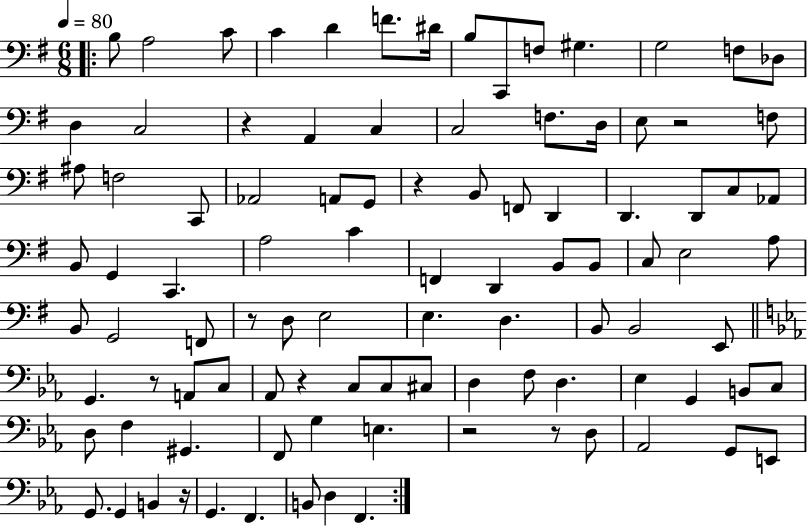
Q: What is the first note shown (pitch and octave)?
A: B3